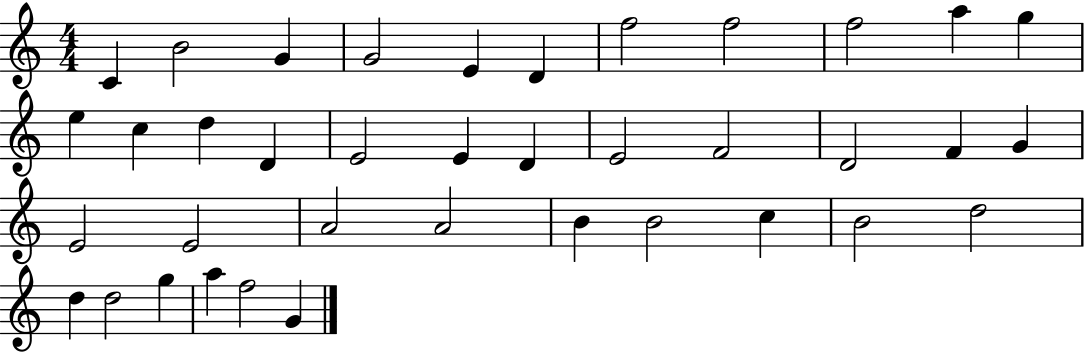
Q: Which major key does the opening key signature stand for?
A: C major